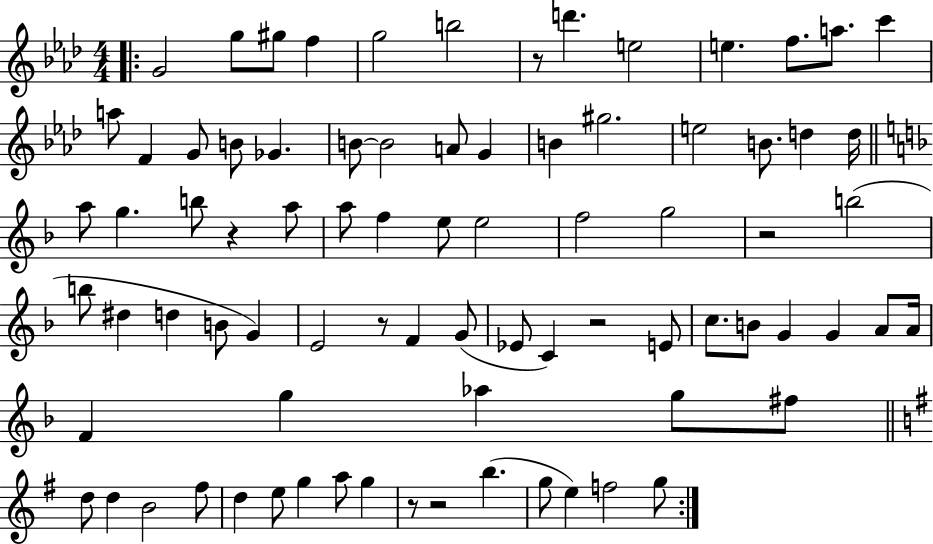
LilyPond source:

{
  \clef treble
  \numericTimeSignature
  \time 4/4
  \key aes \major
  \repeat volta 2 { \bar ".|:" g'2 g''8 gis''8 f''4 | g''2 b''2 | r8 d'''4. e''2 | e''4. f''8. a''8. c'''4 | \break a''8 f'4 g'8 b'8 ges'4. | b'8~ b'2 a'8 g'4 | b'4 gis''2. | e''2 b'8. d''4 d''16 | \break \bar "||" \break \key d \minor a''8 g''4. b''8 r4 a''8 | a''8 f''4 e''8 e''2 | f''2 g''2 | r2 b''2( | \break b''8 dis''4 d''4 b'8 g'4) | e'2 r8 f'4 g'8( | ees'8 c'4) r2 e'8 | c''8. b'8 g'4 g'4 a'8 a'16 | \break f'4 g''4 aes''4 g''8 fis''8 | \bar "||" \break \key g \major d''8 d''4 b'2 fis''8 | d''4 e''8 g''4 a''8 g''4 | r8 r2 b''4.( | g''8 e''4) f''2 g''8 | \break }
}